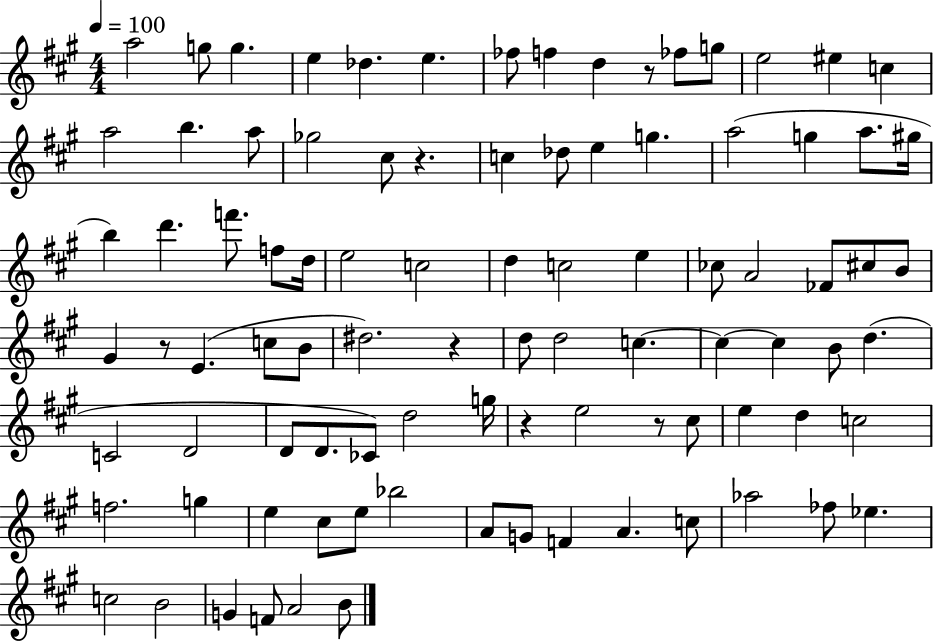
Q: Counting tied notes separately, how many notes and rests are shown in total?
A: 92